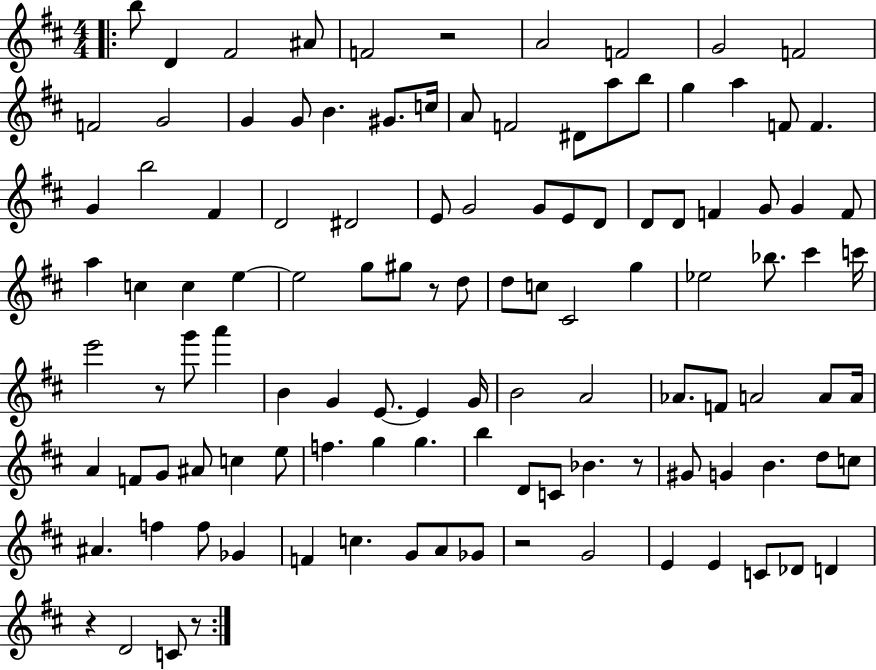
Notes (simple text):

B5/e D4/q F#4/h A#4/e F4/h R/h A4/h F4/h G4/h F4/h F4/h G4/h G4/q G4/e B4/q. G#4/e. C5/s A4/e F4/h D#4/e A5/e B5/e G5/q A5/q F4/e F4/q. G4/q B5/h F#4/q D4/h D#4/h E4/e G4/h G4/e E4/e D4/e D4/e D4/e F4/q G4/e G4/q F4/e A5/q C5/q C5/q E5/q E5/h G5/e G#5/e R/e D5/e D5/e C5/e C#4/h G5/q Eb5/h Bb5/e. C#6/q C6/s E6/h R/e G6/e A6/q B4/q G4/q E4/e. E4/q G4/s B4/h A4/h Ab4/e. F4/e A4/h A4/e A4/s A4/q F4/e G4/e A#4/e C5/q E5/e F5/q. G5/q G5/q. B5/q D4/e C4/e Bb4/q. R/e G#4/e G4/q B4/q. D5/e C5/e A#4/q. F5/q F5/e Gb4/q F4/q C5/q. G4/e A4/e Gb4/e R/h G4/h E4/q E4/q C4/e Db4/e D4/q R/q D4/h C4/e R/e